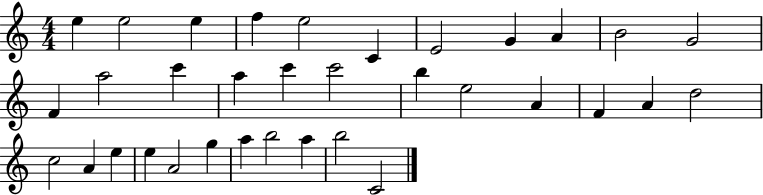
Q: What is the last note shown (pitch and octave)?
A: C4